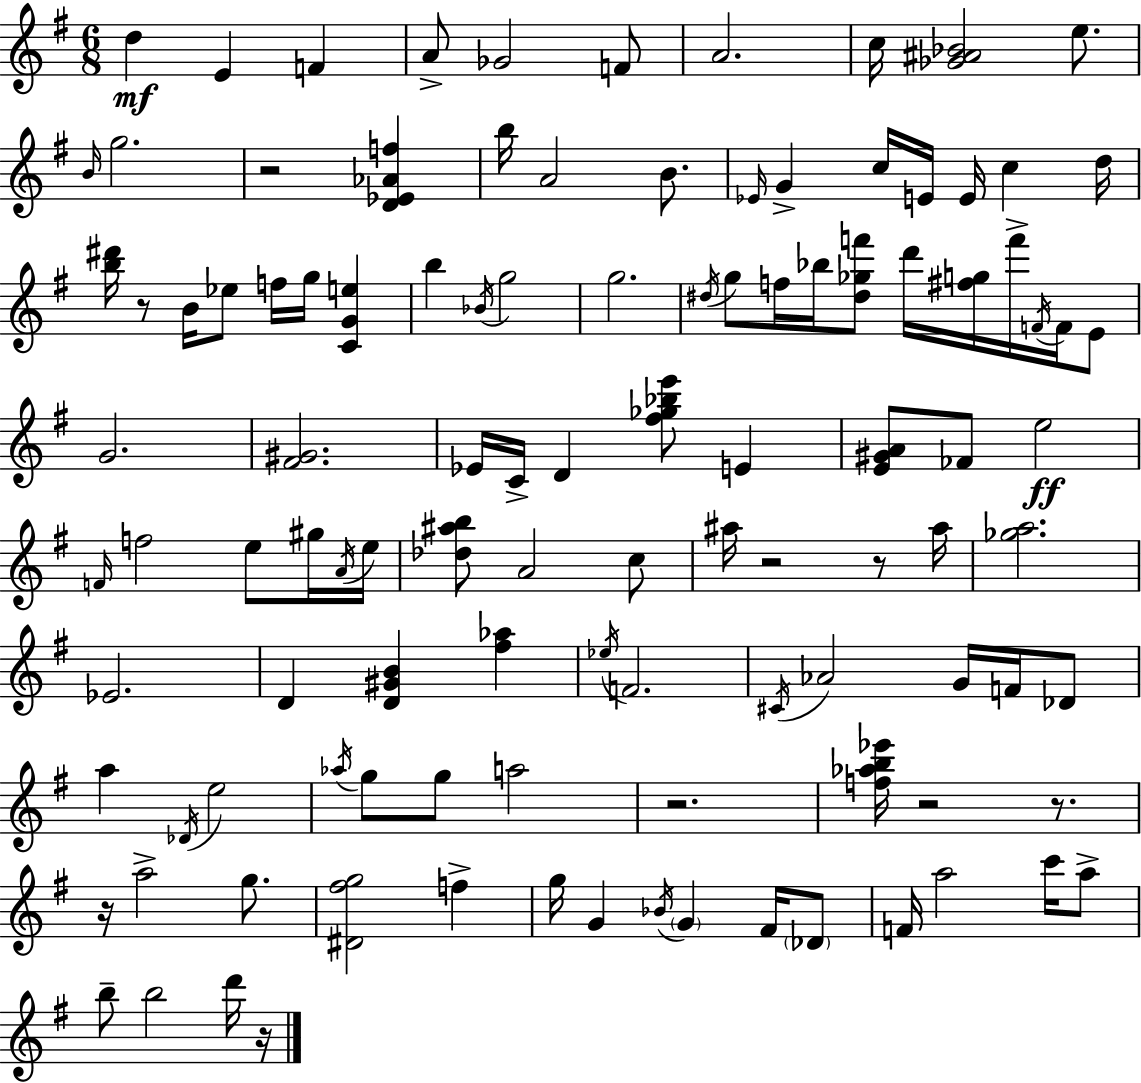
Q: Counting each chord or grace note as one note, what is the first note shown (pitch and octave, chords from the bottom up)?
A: D5